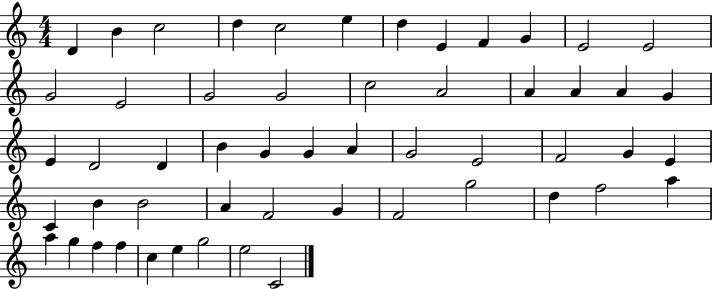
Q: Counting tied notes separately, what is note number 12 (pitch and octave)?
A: E4